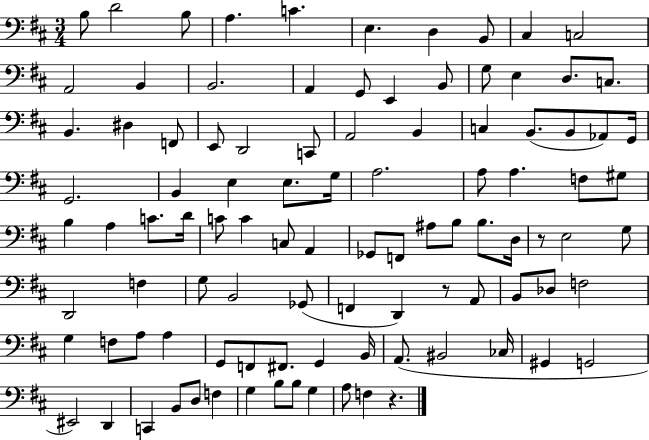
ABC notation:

X:1
T:
M:3/4
L:1/8
K:D clef=bass
B, D4 B, | A,3 =C3 | E,3 D,2 B,, | C,2 =C,4 |
A,,4 B,,2 | B,,6 | A,,2 G,, E,,2 B,, | G, E,2 D,3/2 =C,3/2 |
B,,3 ^D,2 =F,, | E,, D,,4 =C,, | A,,4 B,,2 | =C,2 (B,,3/2 B,, _A,,) G,,/2 |
G,,6 | B,,2 E,2 E,3/2 G,/2 | A,6 | A, A,3 =F, ^G, |
B,2 A,2 =C3/2 D/2 | =C =C2 =C, A,,2 | _G,, =F,, ^A, B, B,3/2 D,/2 | z E,4 G, |
D,,4 =F,2 | G, B,,4 (_G,, | =F,,2 D,,2) z A,, | B,, _D, =F,4 |
G,2 =F, A, A,2 | G,, =F,, ^F,,3/2 G,,2 B,,/2 | (A,,3/2 ^B,,4 _C,/2 | ^G,,2 =G,,4 |
^E,,4) D,,2 | =C,,2 B,, D, =F,2 | G,2 B, B, G,2 | A, =F,2 z3 |]